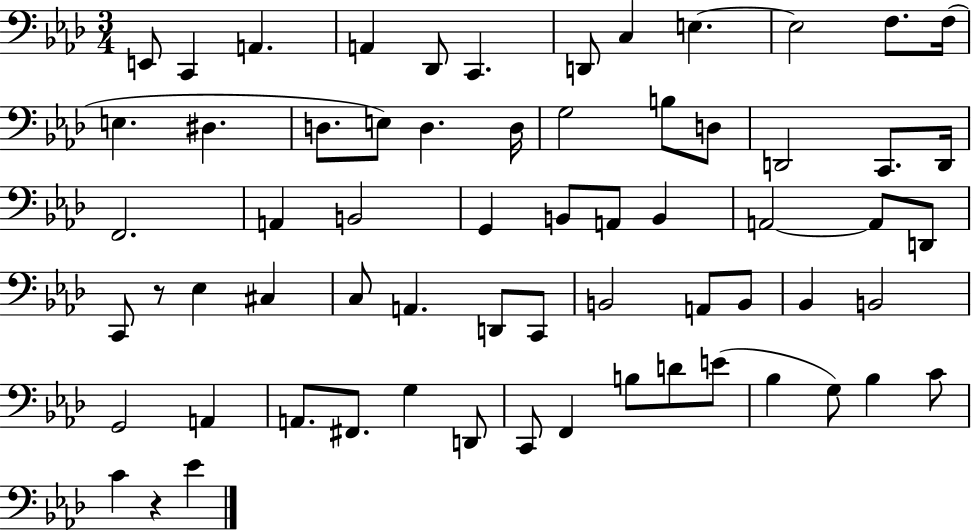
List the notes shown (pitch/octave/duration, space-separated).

E2/e C2/q A2/q. A2/q Db2/e C2/q. D2/e C3/q E3/q. E3/h F3/e. F3/s E3/q. D#3/q. D3/e. E3/e D3/q. D3/s G3/h B3/e D3/e D2/h C2/e. D2/s F2/h. A2/q B2/h G2/q B2/e A2/e B2/q A2/h A2/e D2/e C2/e R/e Eb3/q C#3/q C3/e A2/q. D2/e C2/e B2/h A2/e B2/e Bb2/q B2/h G2/h A2/q A2/e. F#2/e. G3/q D2/e C2/e F2/q B3/e D4/e E4/e Bb3/q G3/e Bb3/q C4/e C4/q R/q Eb4/q